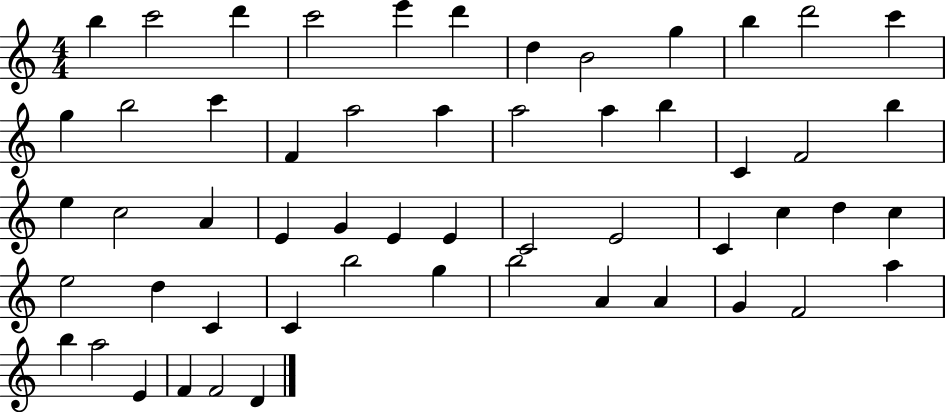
B5/q C6/h D6/q C6/h E6/q D6/q D5/q B4/h G5/q B5/q D6/h C6/q G5/q B5/h C6/q F4/q A5/h A5/q A5/h A5/q B5/q C4/q F4/h B5/q E5/q C5/h A4/q E4/q G4/q E4/q E4/q C4/h E4/h C4/q C5/q D5/q C5/q E5/h D5/q C4/q C4/q B5/h G5/q B5/h A4/q A4/q G4/q F4/h A5/q B5/q A5/h E4/q F4/q F4/h D4/q